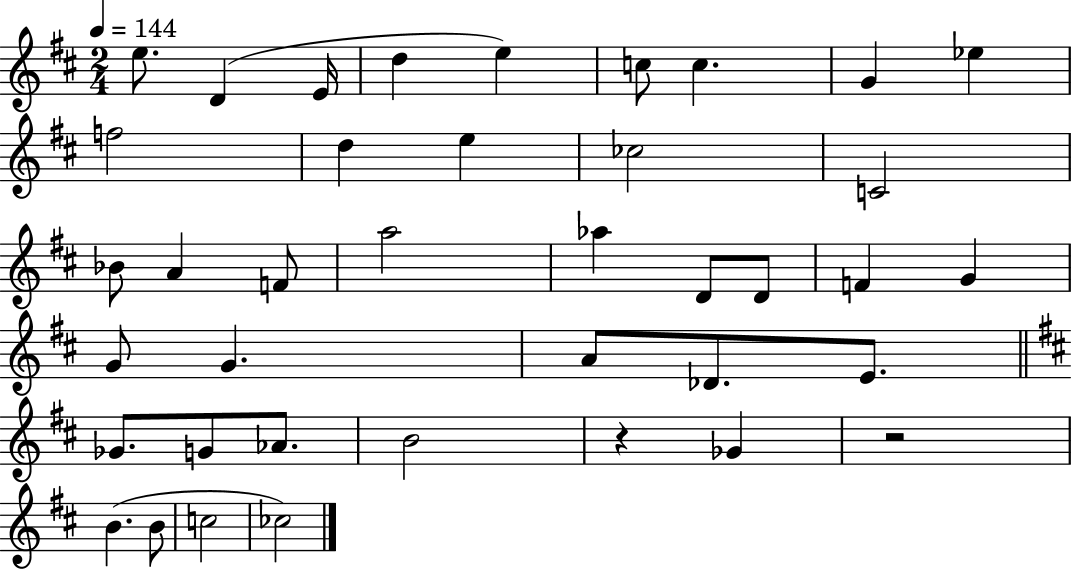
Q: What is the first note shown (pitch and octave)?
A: E5